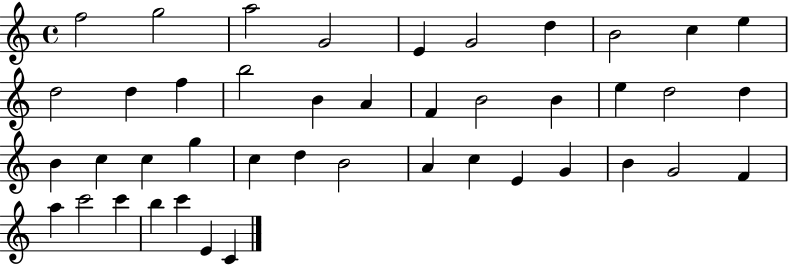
F5/h G5/h A5/h G4/h E4/q G4/h D5/q B4/h C5/q E5/q D5/h D5/q F5/q B5/h B4/q A4/q F4/q B4/h B4/q E5/q D5/h D5/q B4/q C5/q C5/q G5/q C5/q D5/q B4/h A4/q C5/q E4/q G4/q B4/q G4/h F4/q A5/q C6/h C6/q B5/q C6/q E4/q C4/q